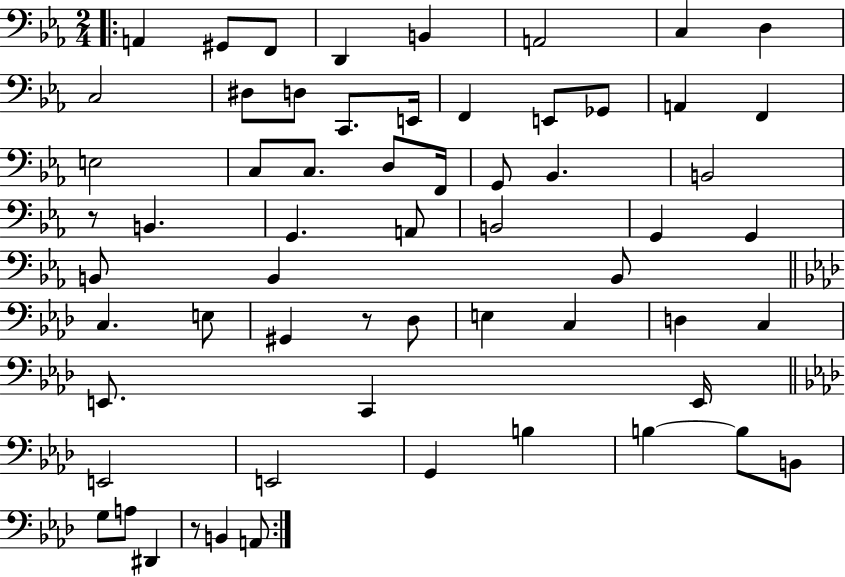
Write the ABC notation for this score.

X:1
T:
M:2/4
L:1/8
K:Eb clef=bass
|: =A,,2 ^G,, F,, | D,,2 =B,,2 | =A,,4 | C,2 D,2 |
C,4 | ^D, =D, C,,3/2 =E,,/2 | F,,2 =E,, _G,, | =A,,2 F,,2 |
=E,4 | C, C,3/2 D, F,,/2 | G,, B,,3 | =B,,4 |
z =B,,3 | G,,3 =A,, | =B,,4 | G,,2 G,,2 |
=B,, =B,,2 =B,, ||
K:Ab clef=bass
C,3 =E, | ^G,,2 z D, | =E,2 C,2 | =D,2 C,2 |
=E,,3/2 C,,2 =E,,/2 ||
K:Ab clef=bass
=E,,4 | =E,,4 | G,,2 =B,2 | =B,2- =B, =B,, |
G, =A, ^D,,2 | z =B,,2 =A,, :|